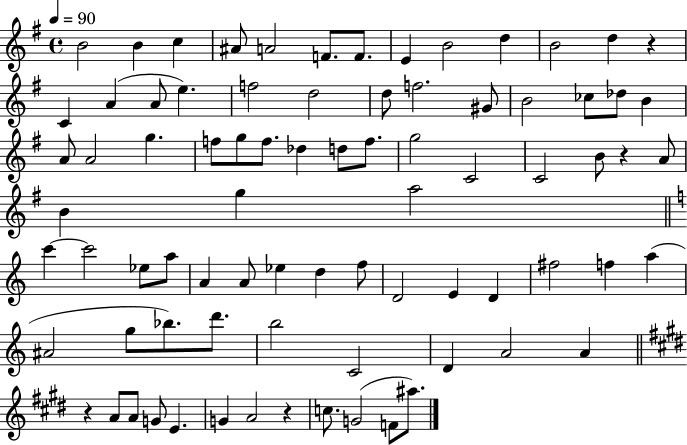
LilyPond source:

{
  \clef treble
  \time 4/4
  \defaultTimeSignature
  \key g \major
  \tempo 4 = 90
  b'2 b'4 c''4 | ais'8 a'2 f'8. f'8. | e'4 b'2 d''4 | b'2 d''4 r4 | \break c'4 a'4( a'8 e''4.) | f''2 d''2 | d''8 f''2. gis'8 | b'2 ces''8 des''8 b'4 | \break a'8 a'2 g''4. | f''8 g''8 f''8. des''4 d''8 f''8. | g''2 c'2 | c'2 b'8 r4 a'8 | \break b'4 g''4 a''2 | \bar "||" \break \key c \major c'''4~ c'''2 ees''8 a''8 | a'4 a'8 ees''4 d''4 f''8 | d'2 e'4 d'4 | fis''2 f''4 a''4( | \break ais'2 g''8 bes''8.) d'''8. | b''2 c'2 | d'4 a'2 a'4 | \bar "||" \break \key e \major r4 a'8 a'8 g'8 e'4. | g'4 a'2 r4 | c''8. g'2( f'8 ais''8.) | \bar "|."
}